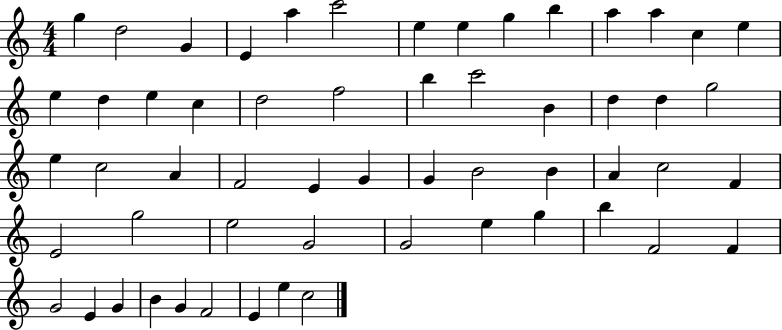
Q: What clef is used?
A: treble